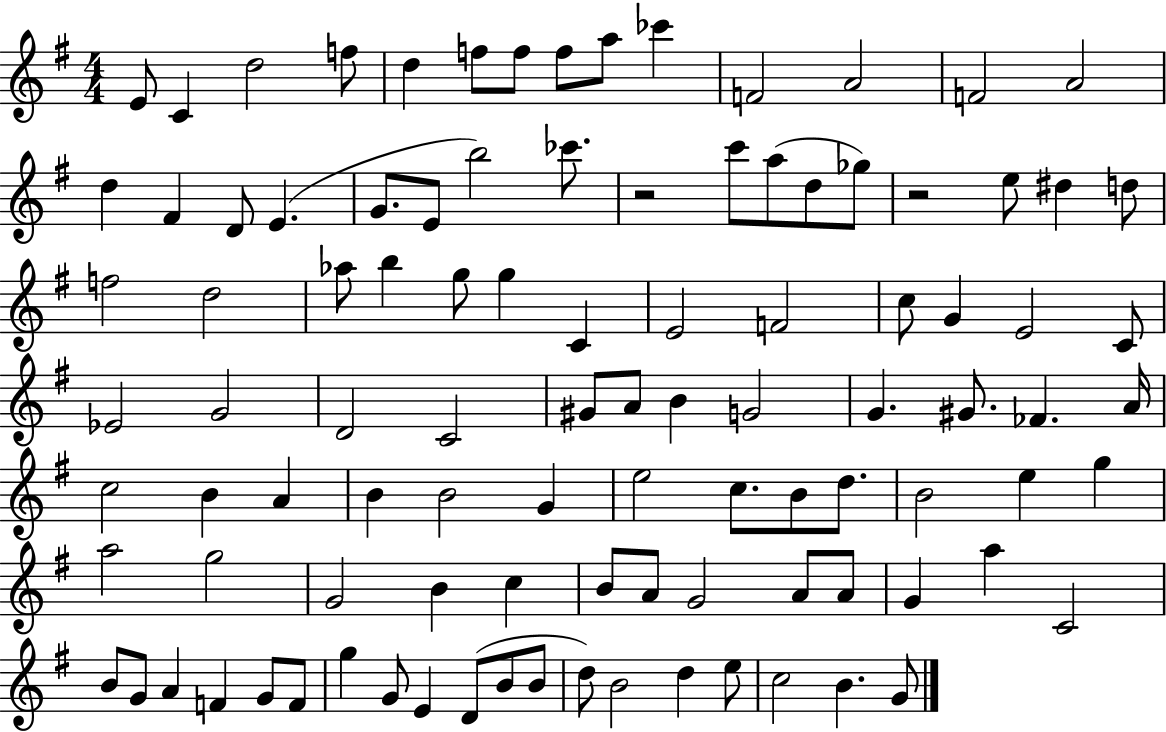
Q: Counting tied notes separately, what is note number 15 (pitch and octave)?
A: D5